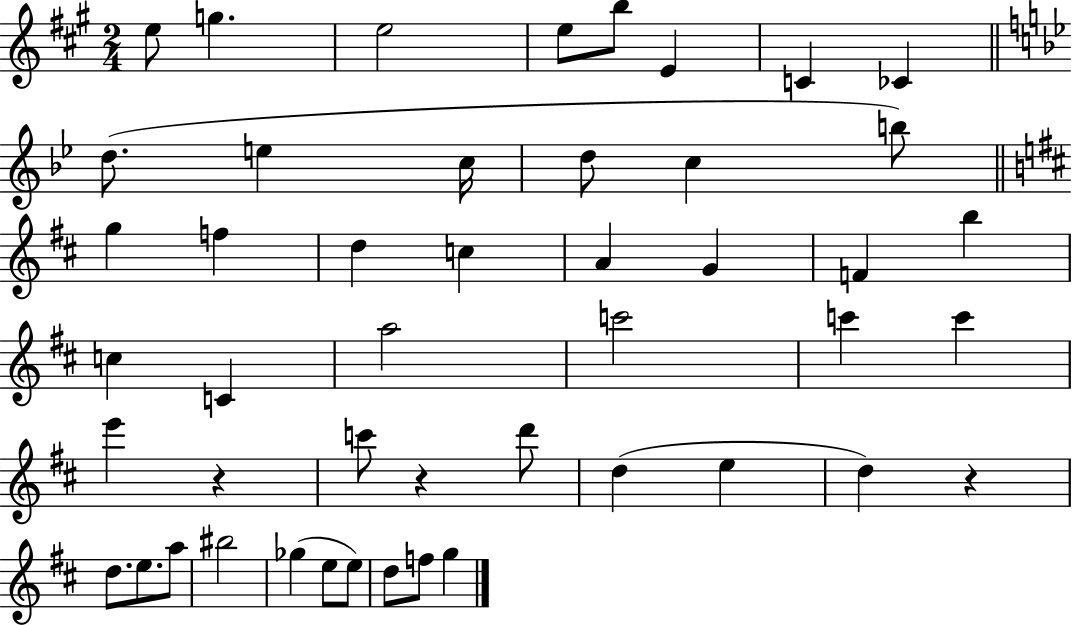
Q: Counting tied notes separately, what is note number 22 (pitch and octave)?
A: B5